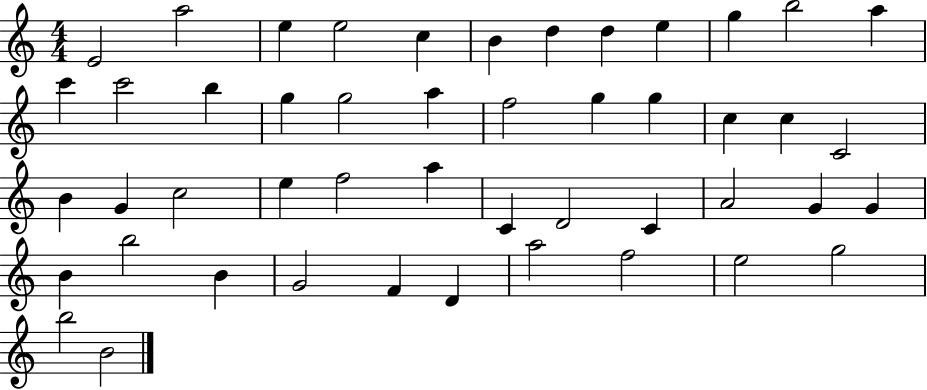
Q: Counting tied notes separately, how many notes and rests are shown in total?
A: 48